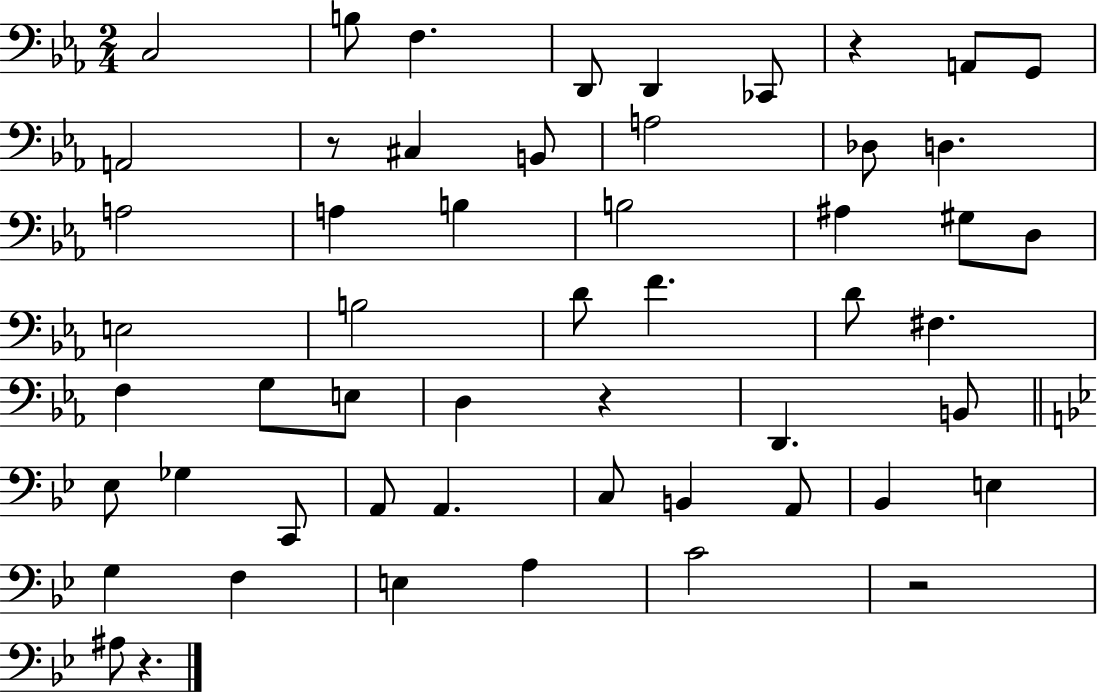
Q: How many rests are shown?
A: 5